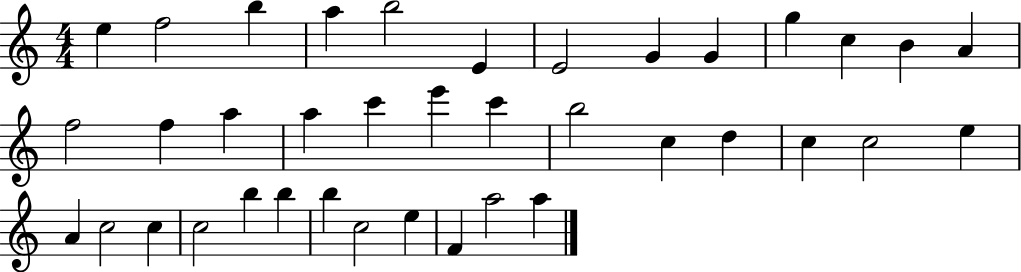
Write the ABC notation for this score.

X:1
T:
M:4/4
L:1/8
K:C
e2 f4 b2 | a2 b4 E2 | E4 G2 G2 | g2 c2 B2 A2 |
f4 f2 a2 | a2 c'2 e'2 c'2 | b4 c2 d2 | c2 c4 e2 |
A2 c4 c2 | c4 b2 b2 | b2 c4 e2 | F2 a4 a2 |]